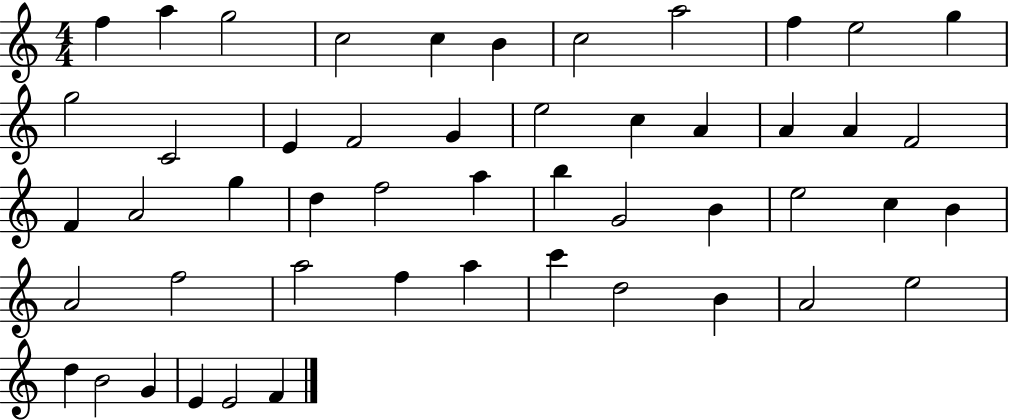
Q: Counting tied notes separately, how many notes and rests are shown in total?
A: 50